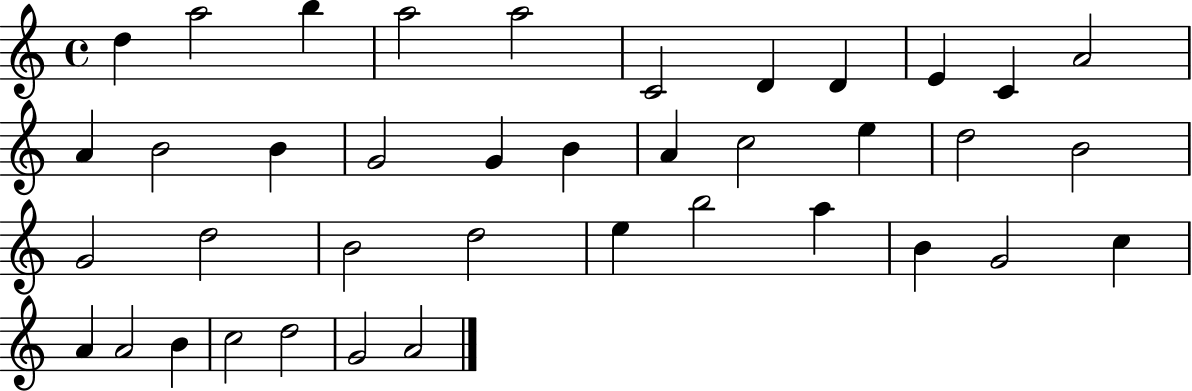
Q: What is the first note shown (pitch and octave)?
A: D5